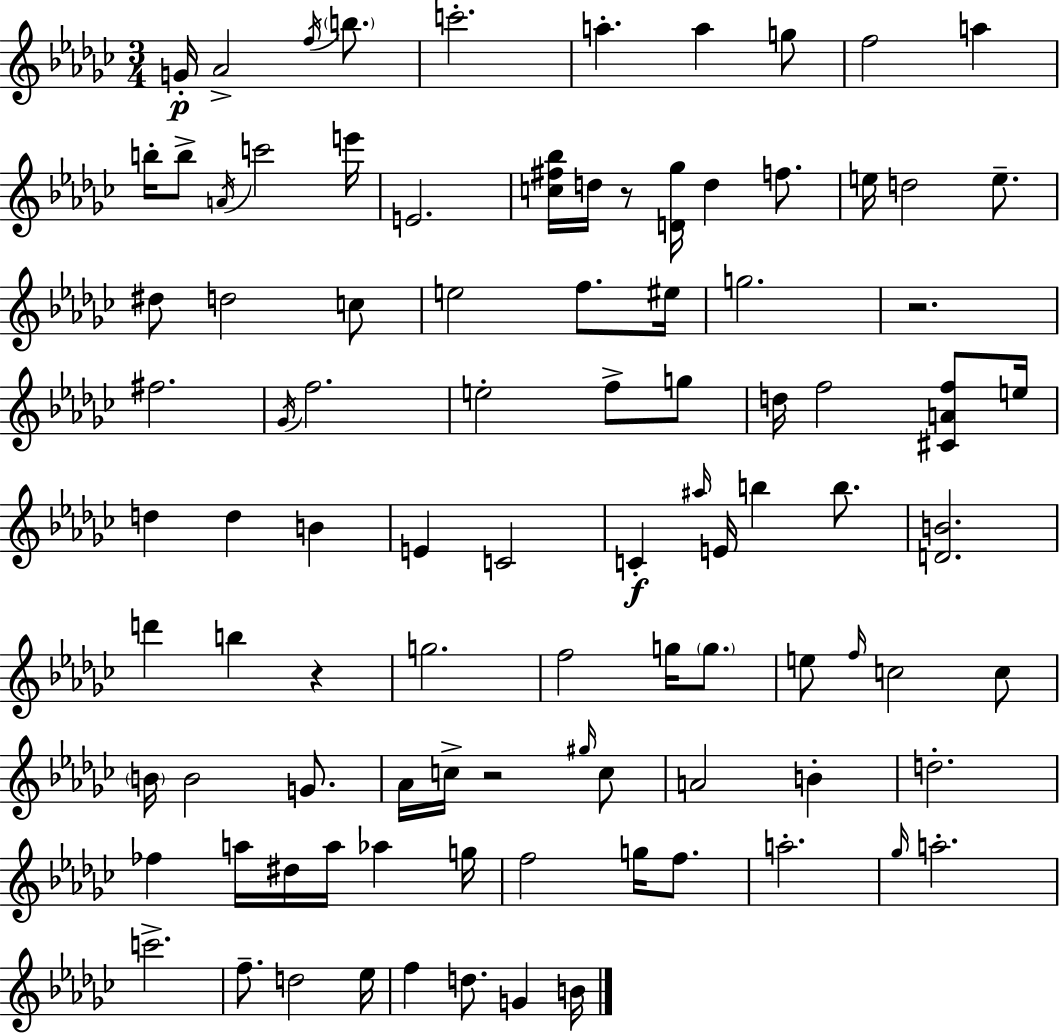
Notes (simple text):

G4/s Ab4/h {F5/s} B5/e. C6/h. A5/q. A5/q G5/e F5/h A5/q B5/s B5/e {A4/s} C6/h E6/s E4/h. [C5,F#5,Bb5]/s D5/s R/e [D4,Gb5]/s D5/q F5/e. E5/s D5/h E5/e. D#5/e D5/h C5/e E5/h F5/e. E#5/s G5/h. R/h. F#5/h. {Gb4/s} F5/h. E5/h F5/e G5/e D5/s F5/h [C#4,A4,F5]/e E5/s D5/q D5/q B4/q E4/q C4/h C4/q {A#5/s} E4/s B5/q B5/e. [D4,B4]/h. D6/q B5/q R/q G5/h. F5/h G5/s G5/e. E5/e {F5/s} C5/h C5/e B4/s B4/h G4/e. Ab4/s C5/s R/h {G#5/s} C5/e A4/h B4/q D5/h. Fb5/q A5/s D#5/s A5/s Ab5/q G5/s F5/h G5/s F5/e. A5/h. {Gb5/s} A5/h. C6/h. F5/e. D5/h Eb5/s F5/q D5/e. G4/q B4/s